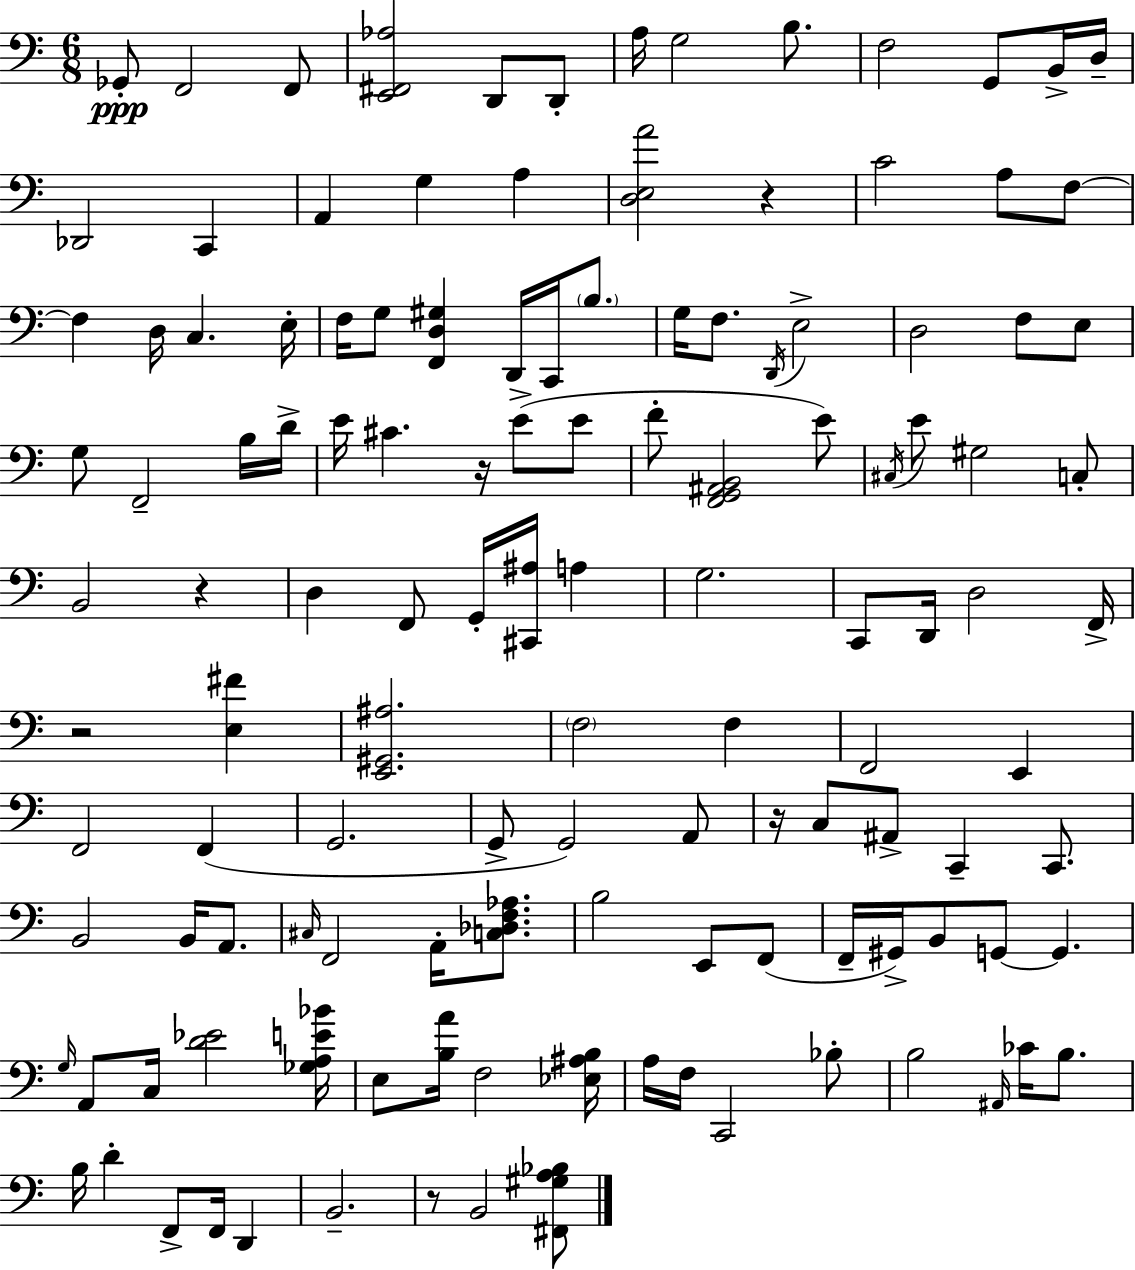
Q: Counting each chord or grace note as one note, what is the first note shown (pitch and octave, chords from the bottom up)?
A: Gb2